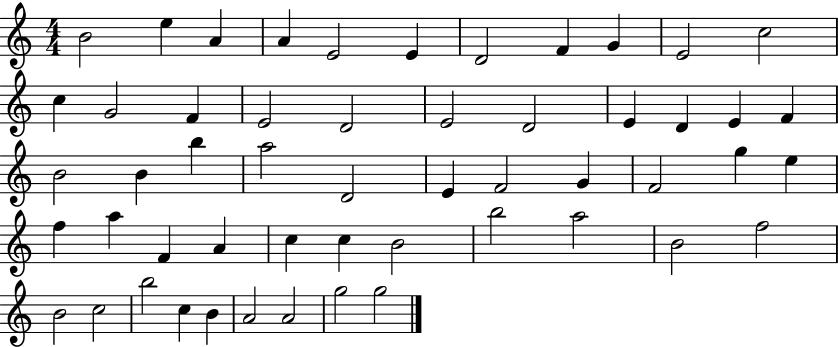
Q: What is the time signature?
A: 4/4